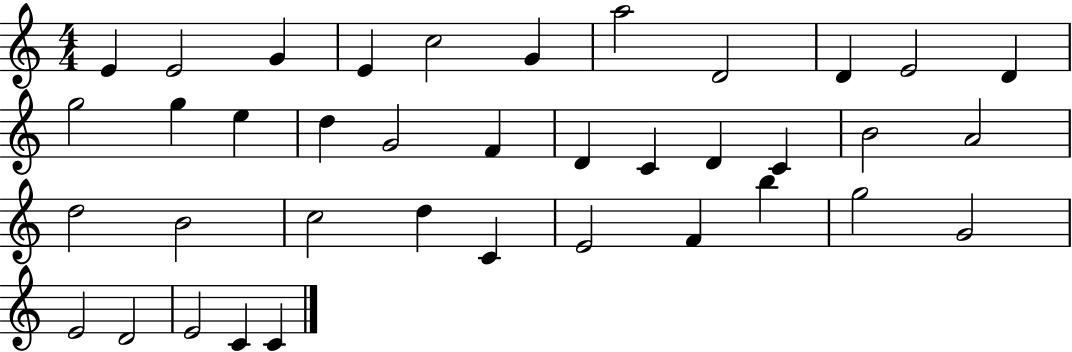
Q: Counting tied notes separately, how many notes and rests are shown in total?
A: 38